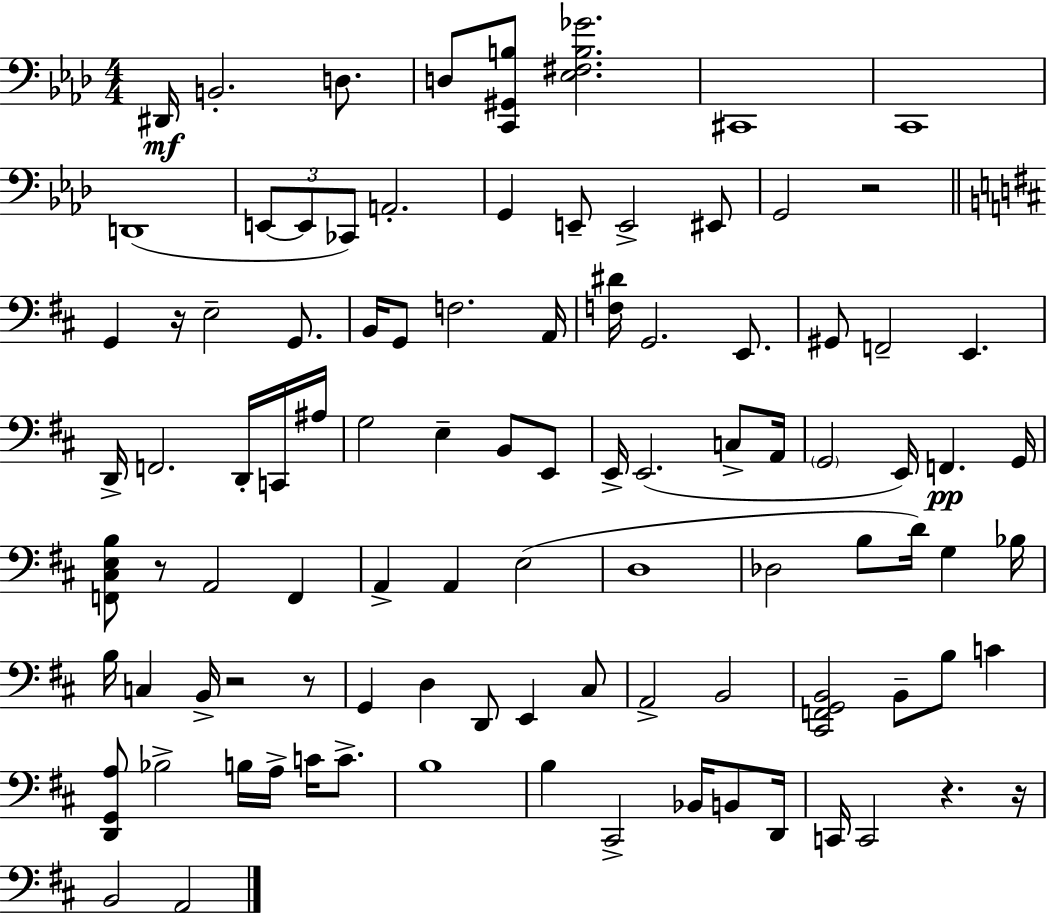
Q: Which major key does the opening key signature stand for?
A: Ab major